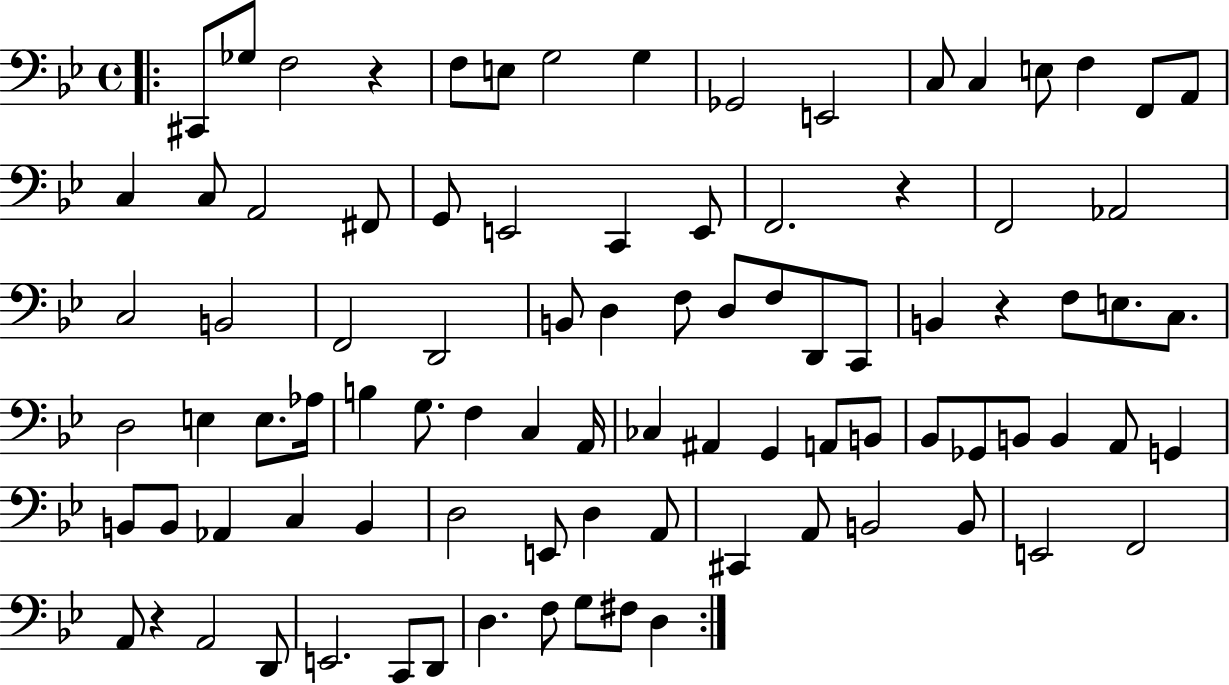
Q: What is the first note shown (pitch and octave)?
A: C#2